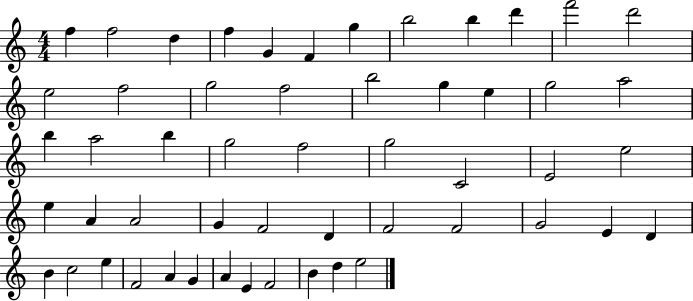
F5/q F5/h D5/q F5/q G4/q F4/q G5/q B5/h B5/q D6/q F6/h D6/h E5/h F5/h G5/h F5/h B5/h G5/q E5/q G5/h A5/h B5/q A5/h B5/q G5/h F5/h G5/h C4/h E4/h E5/h E5/q A4/q A4/h G4/q F4/h D4/q F4/h F4/h G4/h E4/q D4/q B4/q C5/h E5/q F4/h A4/q G4/q A4/q E4/q F4/h B4/q D5/q E5/h